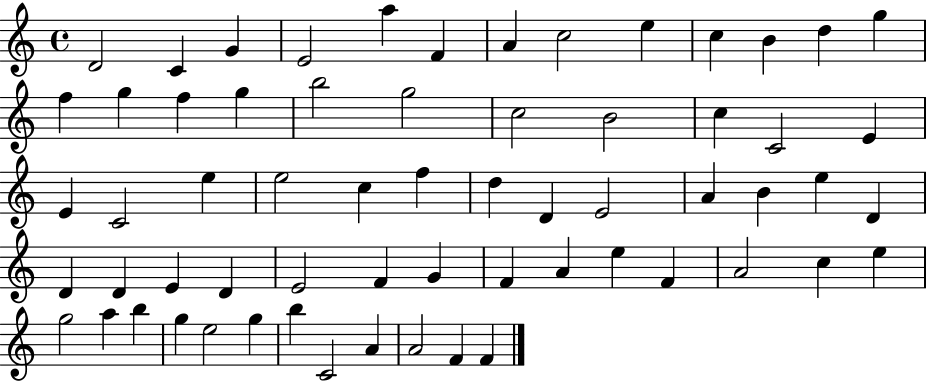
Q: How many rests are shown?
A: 0